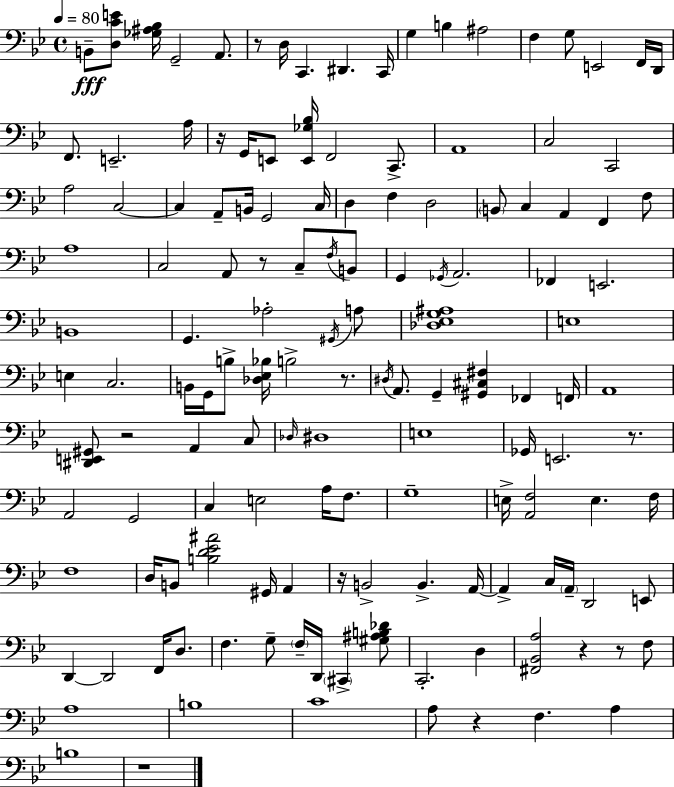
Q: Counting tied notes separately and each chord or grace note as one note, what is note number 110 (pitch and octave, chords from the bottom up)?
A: D2